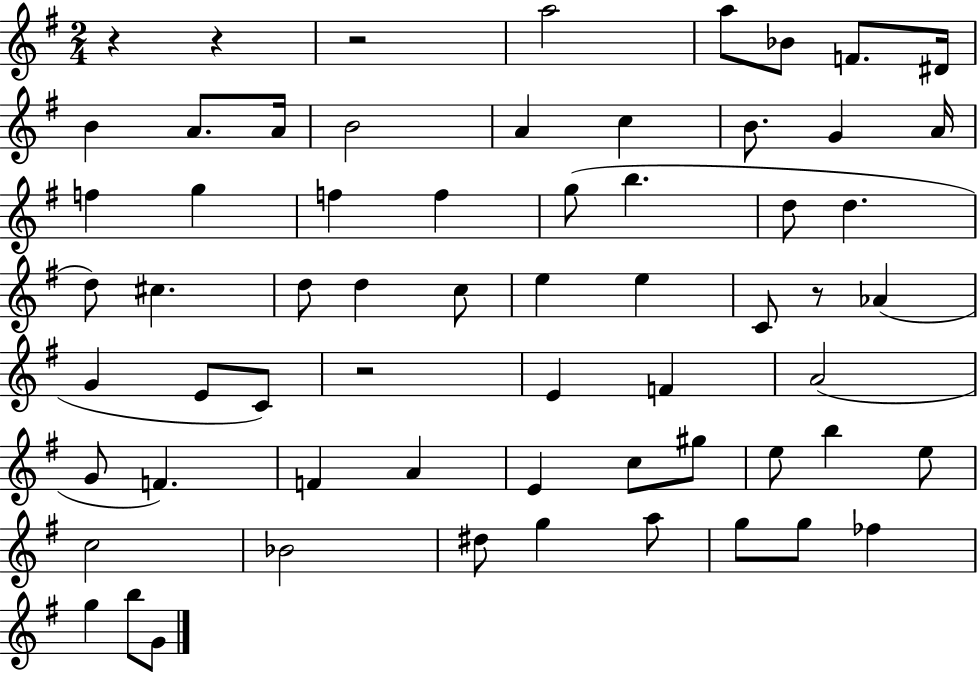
R/q R/q R/h A5/h A5/e Bb4/e F4/e. D#4/s B4/q A4/e. A4/s B4/h A4/q C5/q B4/e. G4/q A4/s F5/q G5/q F5/q F5/q G5/e B5/q. D5/e D5/q. D5/e C#5/q. D5/e D5/q C5/e E5/q E5/q C4/e R/e Ab4/q G4/q E4/e C4/e R/h E4/q F4/q A4/h G4/e F4/q. F4/q A4/q E4/q C5/e G#5/e E5/e B5/q E5/e C5/h Bb4/h D#5/e G5/q A5/e G5/e G5/e Fb5/q G5/q B5/e G4/e